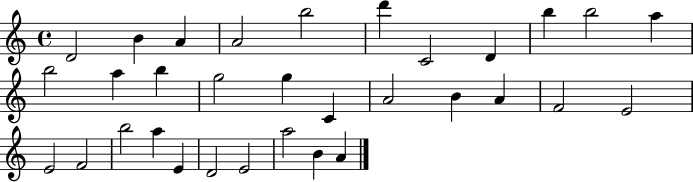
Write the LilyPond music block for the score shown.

{
  \clef treble
  \time 4/4
  \defaultTimeSignature
  \key c \major
  d'2 b'4 a'4 | a'2 b''2 | d'''4 c'2 d'4 | b''4 b''2 a''4 | \break b''2 a''4 b''4 | g''2 g''4 c'4 | a'2 b'4 a'4 | f'2 e'2 | \break e'2 f'2 | b''2 a''4 e'4 | d'2 e'2 | a''2 b'4 a'4 | \break \bar "|."
}